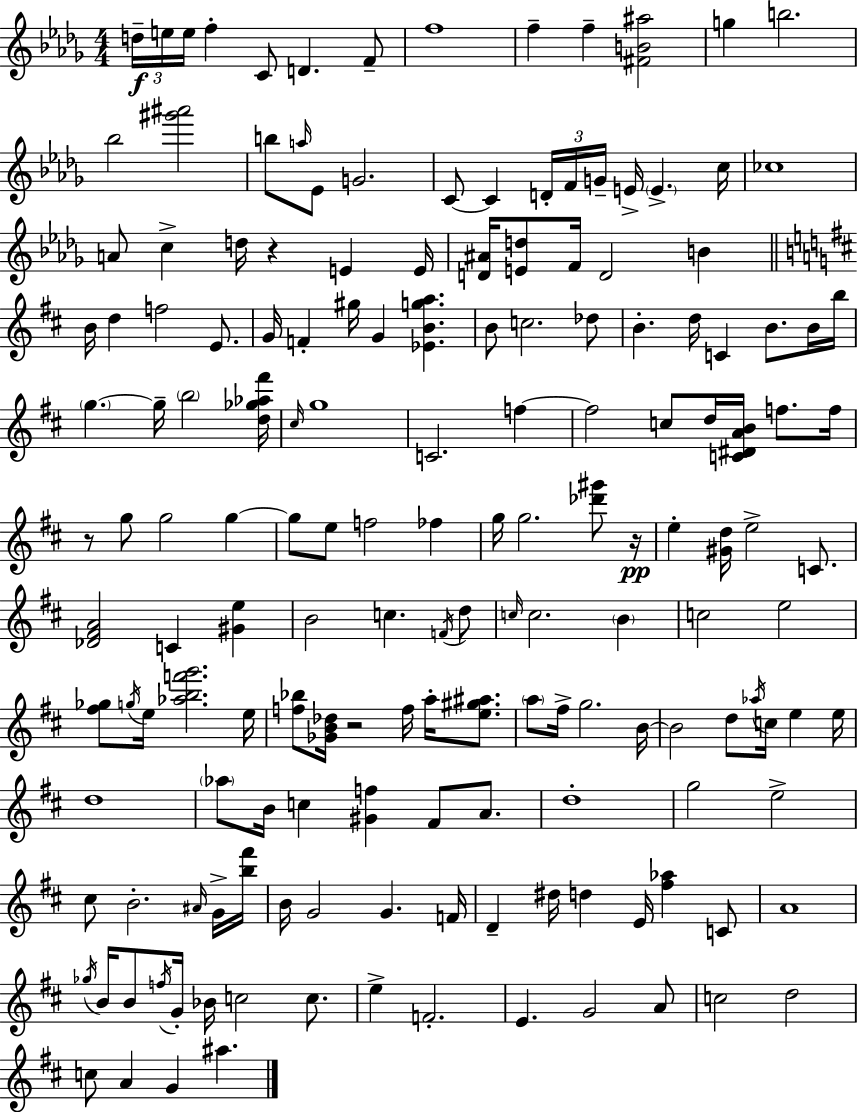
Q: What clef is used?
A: treble